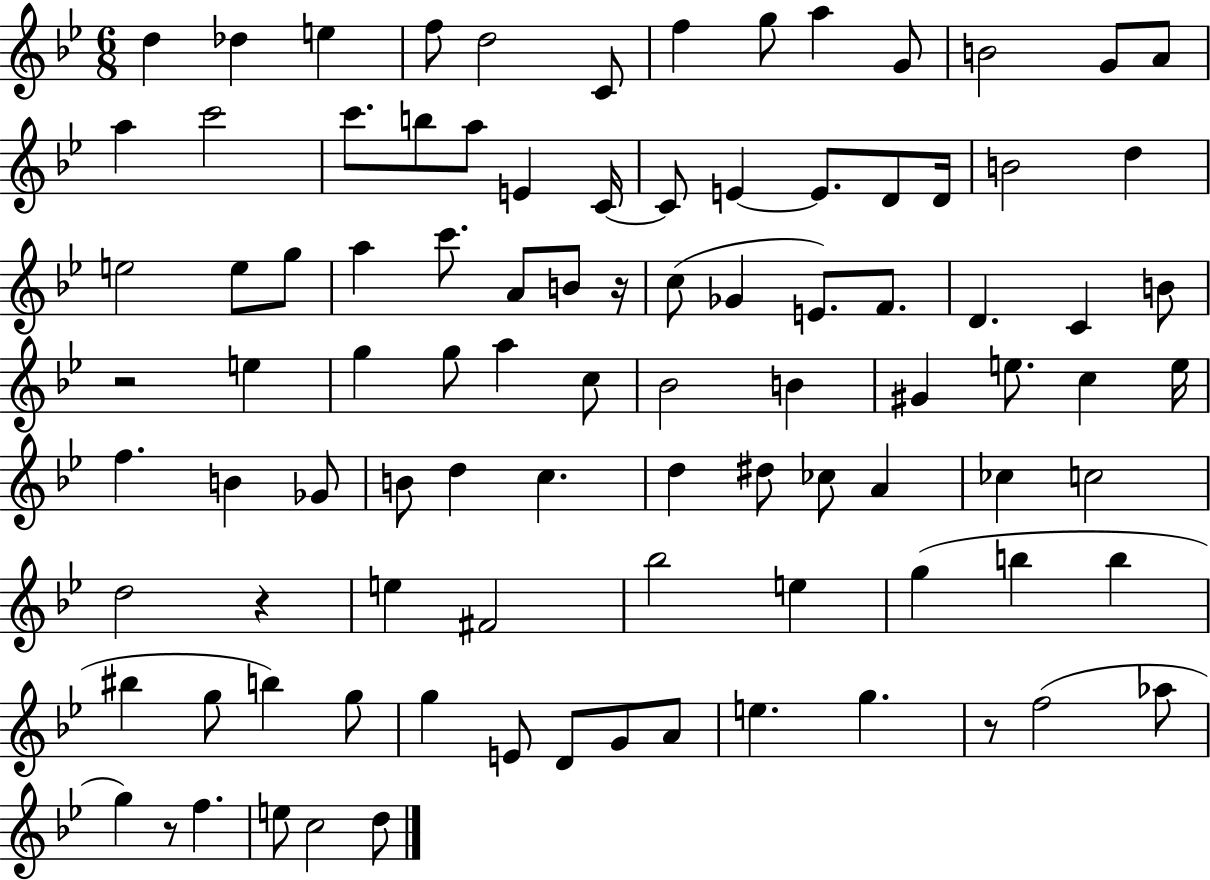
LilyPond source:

{
  \clef treble
  \numericTimeSignature
  \time 6/8
  \key bes \major
  d''4 des''4 e''4 | f''8 d''2 c'8 | f''4 g''8 a''4 g'8 | b'2 g'8 a'8 | \break a''4 c'''2 | c'''8. b''8 a''8 e'4 c'16~ | c'8 e'4~ e'8. d'8 d'16 | b'2 d''4 | \break e''2 e''8 g''8 | a''4 c'''8. a'8 b'8 r16 | c''8( ges'4 e'8.) f'8. | d'4. c'4 b'8 | \break r2 e''4 | g''4 g''8 a''4 c''8 | bes'2 b'4 | gis'4 e''8. c''4 e''16 | \break f''4. b'4 ges'8 | b'8 d''4 c''4. | d''4 dis''8 ces''8 a'4 | ces''4 c''2 | \break d''2 r4 | e''4 fis'2 | bes''2 e''4 | g''4( b''4 b''4 | \break bis''4 g''8 b''4) g''8 | g''4 e'8 d'8 g'8 a'8 | e''4. g''4. | r8 f''2( aes''8 | \break g''4) r8 f''4. | e''8 c''2 d''8 | \bar "|."
}